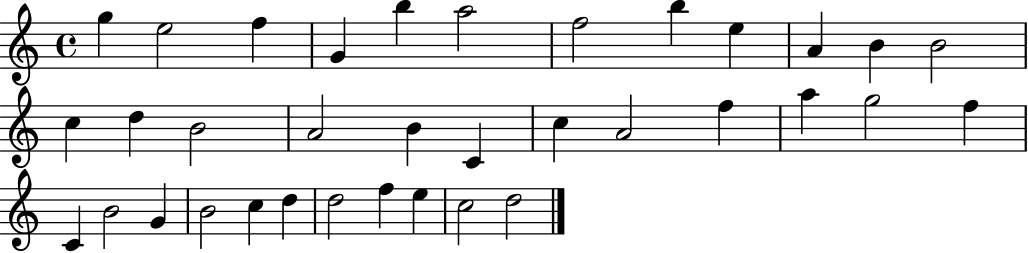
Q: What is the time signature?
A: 4/4